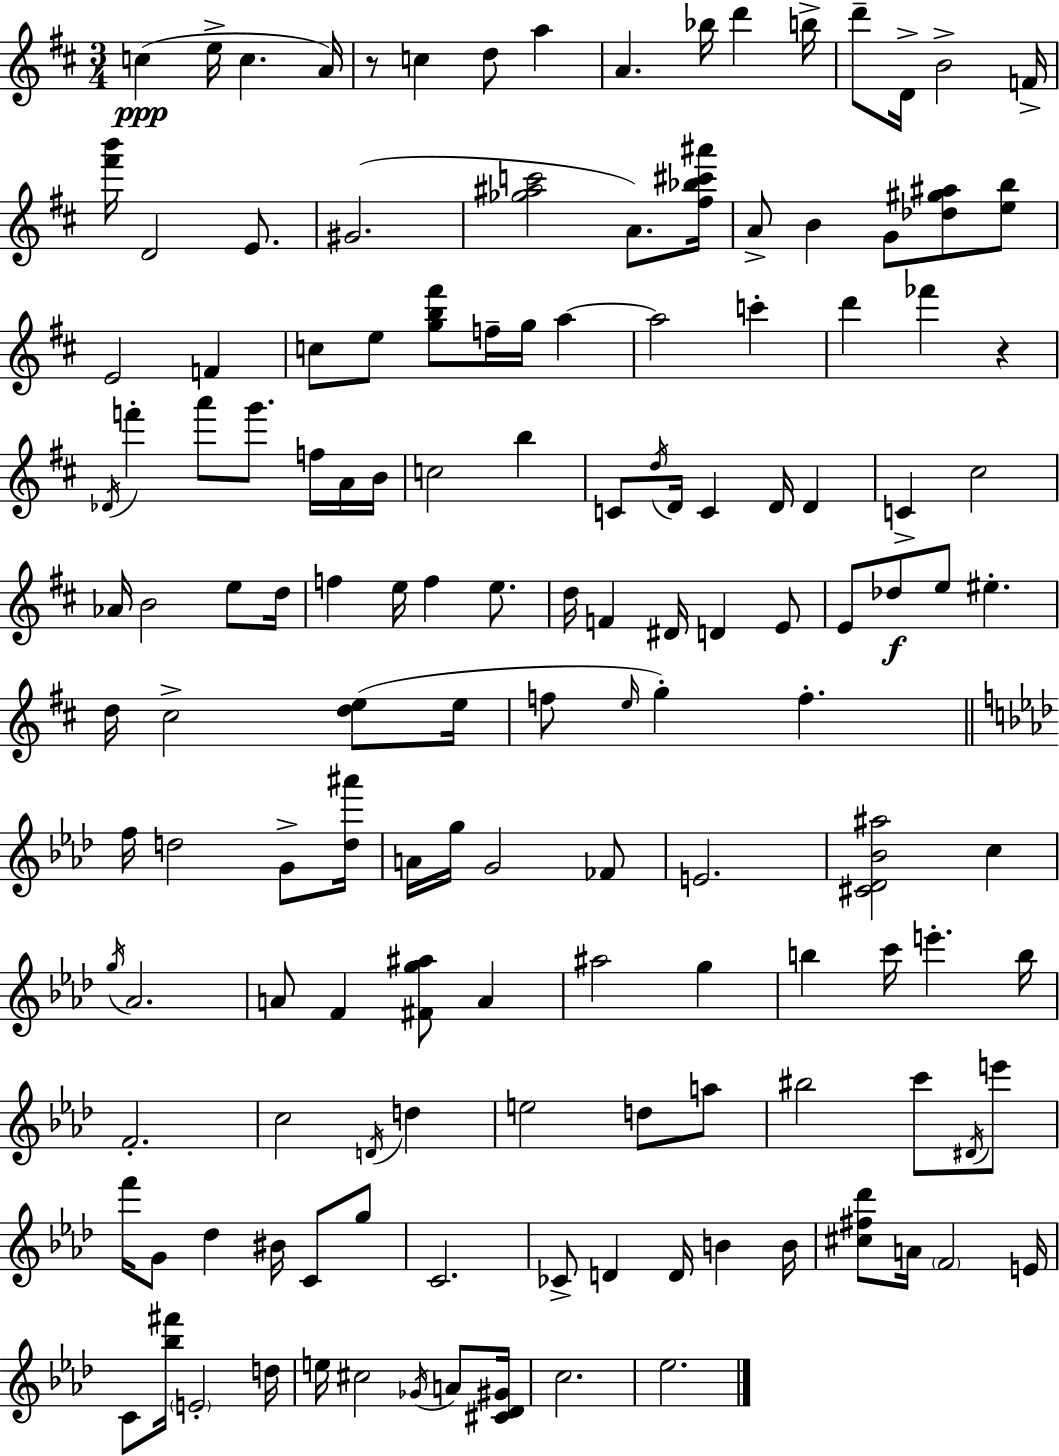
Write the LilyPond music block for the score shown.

{
  \clef treble
  \numericTimeSignature
  \time 3/4
  \key d \major
  c''4(\ppp e''16-> c''4. a'16) | r8 c''4 d''8 a''4 | a'4. bes''16 d'''4 b''16-> | d'''8-- d'16-> b'2-> f'16-> | \break <fis''' b'''>16 d'2 e'8. | gis'2.( | <ges'' ais'' c'''>2 a'8.) <fis'' bes'' cis''' ais'''>16 | a'8-> b'4 g'8 <des'' gis'' ais''>8 <e'' b''>8 | \break e'2 f'4 | c''8 e''8 <g'' b'' fis'''>8 f''16-- g''16 a''4~ | a''2 c'''4-. | d'''4 fes'''4 r4 | \break \acciaccatura { des'16 } f'''4-. a'''8 g'''8. f''16 a'16 b'16 | c''2 b''4 | c'8 \acciaccatura { d''16 } d'16 c'4 d'16 d'4 | c'4-> cis''2 | \break aes'16 b'2 e''8 d''16 | f''4 e''16 f''4 e''8. | d''16 f'4 dis'16 d'4 e'8 | e'8 des''8\f e''8 eis''4.-. | \break d''16 cis''2-> <d'' e''>8( e''16 | f''8 \grace { e''16 } g''4-.) f''4.-. | \bar "||" \break \key aes \major f''16 d''2 g'8-> <d'' ais'''>16 | a'16 g''16 g'2 fes'8 | e'2. | <cis' des' bes' ais''>2 c''4 | \break \acciaccatura { g''16 } aes'2. | a'8 f'4 <fis' g'' ais''>8 a'4 | ais''2 g''4 | b''4 c'''16 e'''4.-. b''16 | \break f'2.-. | c''2 \acciaccatura { d'16 } d''4 | e''2 d''8 a''8 | bis''2 c'''8 \acciaccatura { dis'16 } e'''8 | \break f'''16 g'8 des''4 bis'16 c'8 g''8 | c'2. | ces'8-> d'4 d'16 b'4 b'16 | <cis'' fis'' des'''>8 a'16 \parenthesize f'2 e'16 | \break c'8 <bes'' fis'''>16 \parenthesize e'2-. d''16 | e''16 cis''2 \acciaccatura { ges'16 } a'8 <cis' des' gis'>16 | c''2. | ees''2. | \break \bar "|."
}